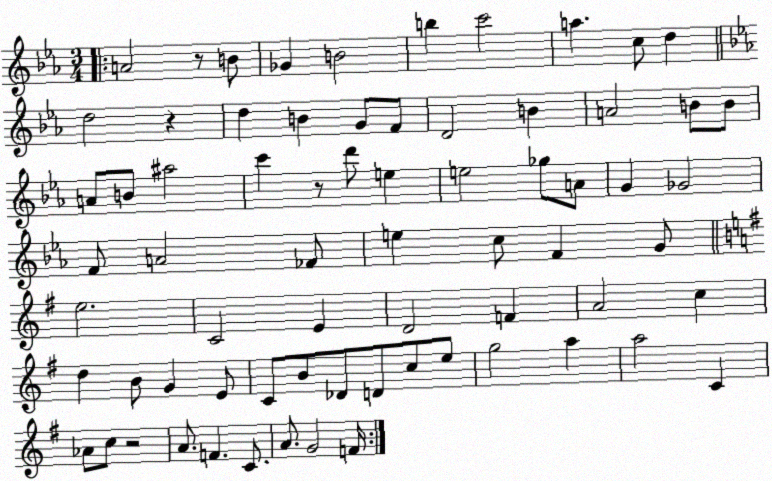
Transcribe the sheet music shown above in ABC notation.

X:1
T:
M:3/4
L:1/8
K:Eb
|: =A4 z =B | _G2 =B4 | =b2 c'4 | =a3 c d2 ||
K:Eb
d4 z2 | d2 =B2 G F | D4 =B2 | =A4 =B =B |
=A =B ^a4 | c'2 z d' =e2 | =e4 _g =A | G2 _G4 |
F =A4 _F | =e2 c F2 G ||
K:Em
e6 | C4 E2 | D4 =F2 | A4 c2 |
d2 B G2 E | C B _D =D c e | g4 a2 | a4 C2 |
_A c z4 | A3/2 =F3 C3/2 | A3/2 G4 =F/2 :|